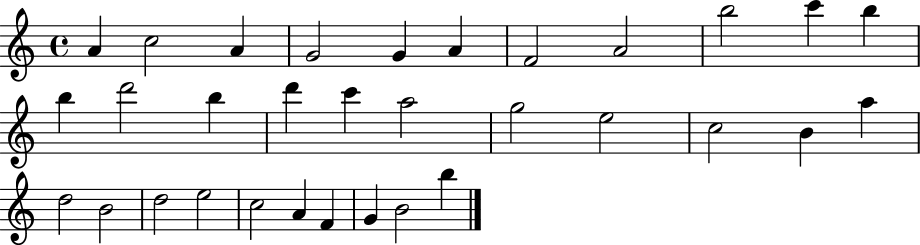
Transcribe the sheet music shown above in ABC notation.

X:1
T:
M:C
L:1/8
K:C
A2 c4 A2 | G4 G2 A2 | F4 A4 | b4 c'2 b2 |
b2 d'4 b2 | d'2 c'2 a4 | g4 e4 | c4 B2 a2 |
d4 B4 | d4 e4 | c4 A2 F2 | G2 B4 b2 |]